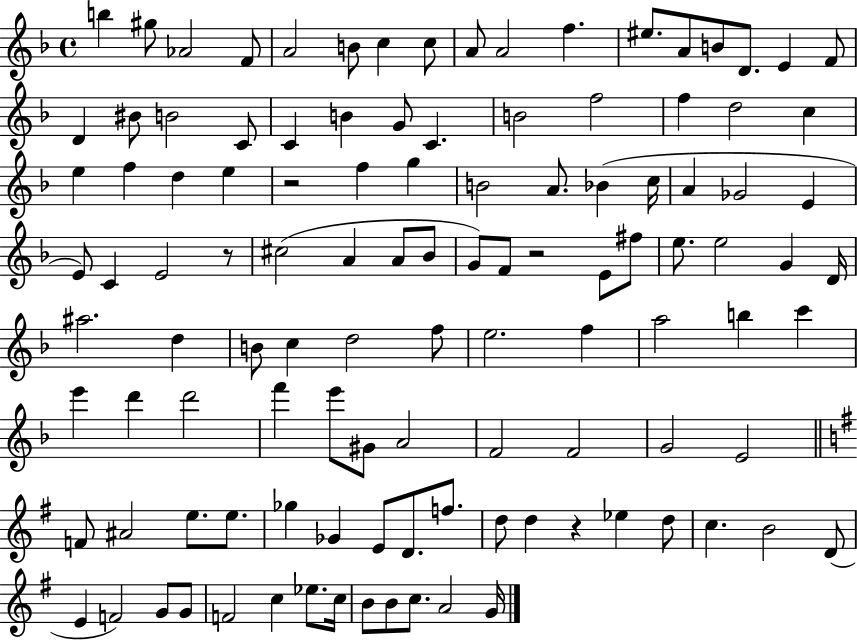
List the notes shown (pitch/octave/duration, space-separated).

B5/q G#5/e Ab4/h F4/e A4/h B4/e C5/q C5/e A4/e A4/h F5/q. E#5/e. A4/e B4/e D4/e. E4/q F4/e D4/q B#4/e B4/h C4/e C4/q B4/q G4/e C4/q. B4/h F5/h F5/q D5/h C5/q E5/q F5/q D5/q E5/q R/h F5/q G5/q B4/h A4/e. Bb4/q C5/s A4/q Gb4/h E4/q E4/e C4/q E4/h R/e C#5/h A4/q A4/e Bb4/e G4/e F4/e R/h E4/e F#5/e E5/e. E5/h G4/q D4/s A#5/h. D5/q B4/e C5/q D5/h F5/e E5/h. F5/q A5/h B5/q C6/q E6/q D6/q D6/h F6/q E6/e G#4/e A4/h F4/h F4/h G4/h E4/h F4/e A#4/h E5/e. E5/e. Gb5/q Gb4/q E4/e D4/e. F5/e. D5/e D5/q R/q Eb5/q D5/e C5/q. B4/h D4/e E4/q F4/h G4/e G4/e F4/h C5/q Eb5/e. C5/s B4/e B4/e C5/e. A4/h G4/s